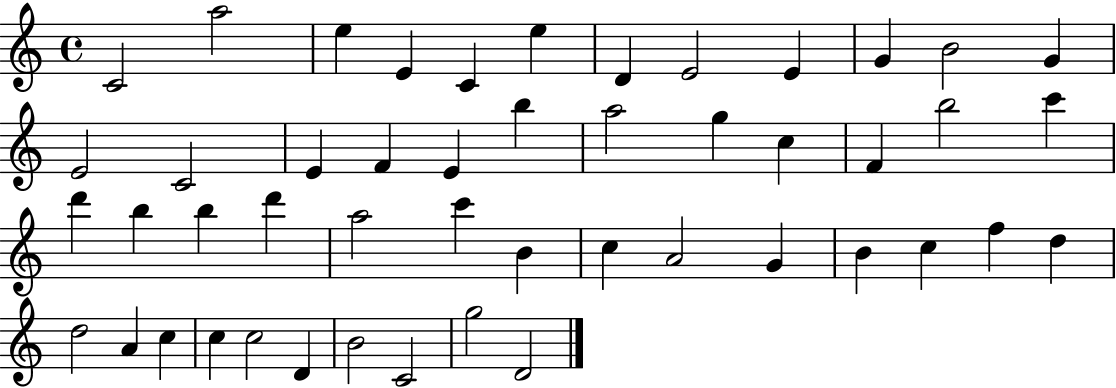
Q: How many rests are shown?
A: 0